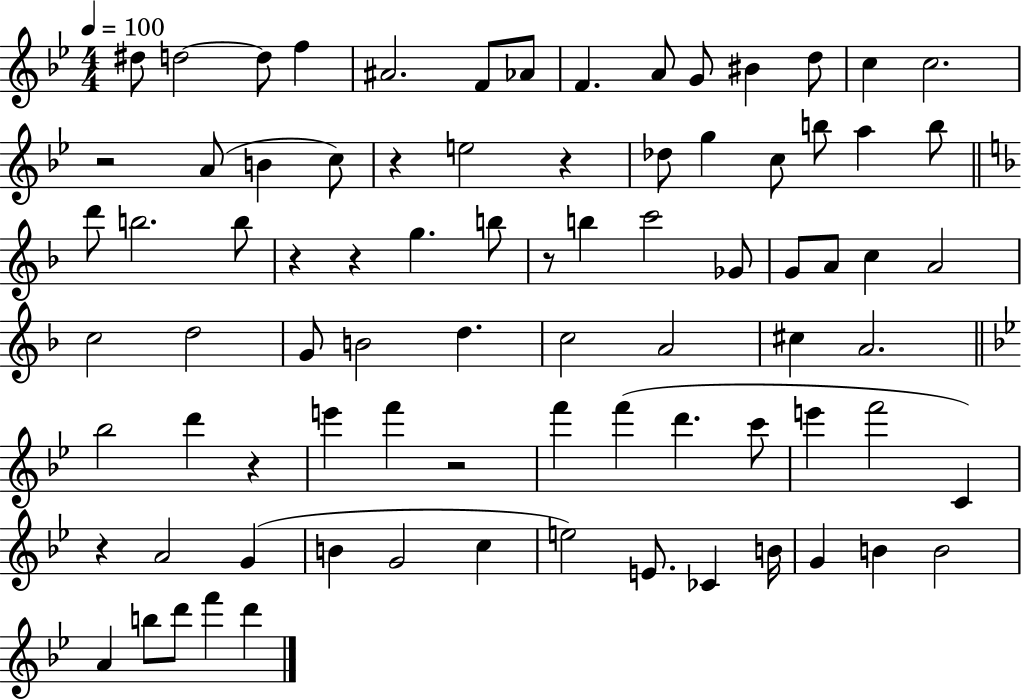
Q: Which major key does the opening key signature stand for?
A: Bb major